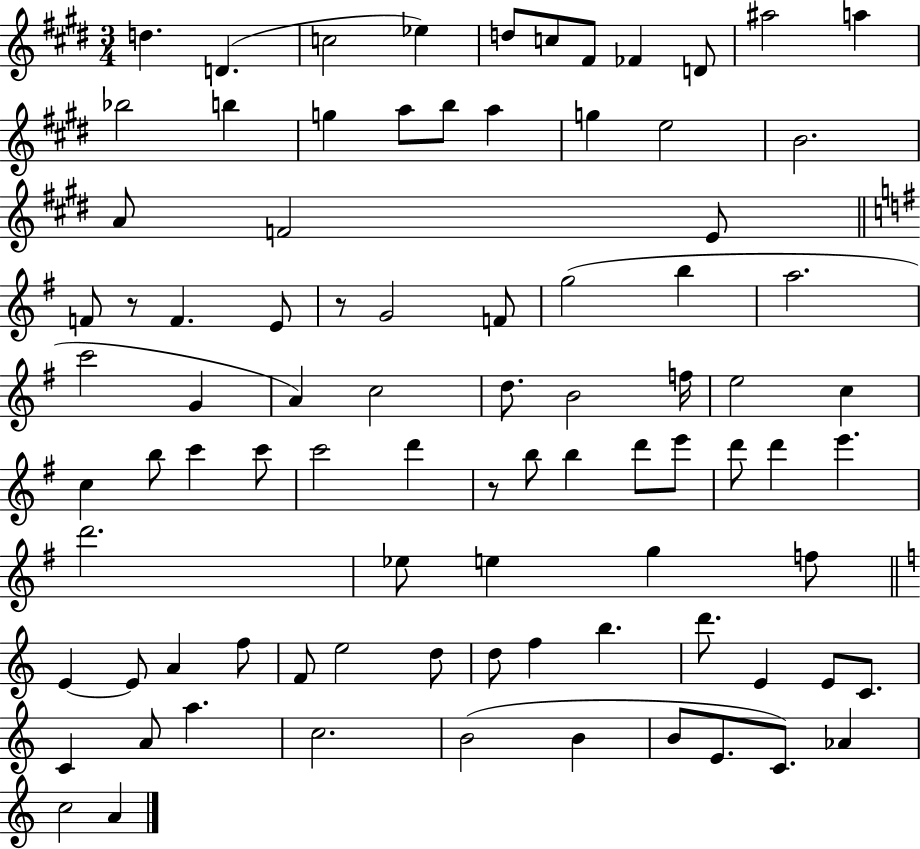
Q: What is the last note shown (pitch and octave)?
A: A4